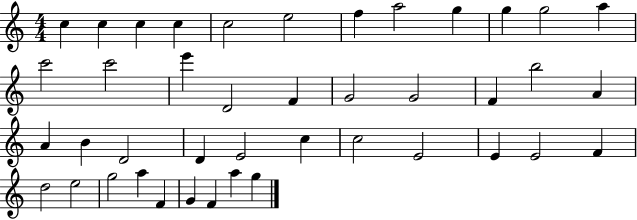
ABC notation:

X:1
T:
M:4/4
L:1/8
K:C
c2 c2 c2 c2 | c4 e4 | f2 a4 g2 | g2 g4 a2 |
c'4 c'4 | e'2 D4 F2 | G4 G4 | F2 b4 A2 |
A2 B2 D4 | D2 E4 c2 | c4 E4 | E2 E4 F2 |
d4 e4 | g4 a2 F2 | G2 F2 a2 g2 |]